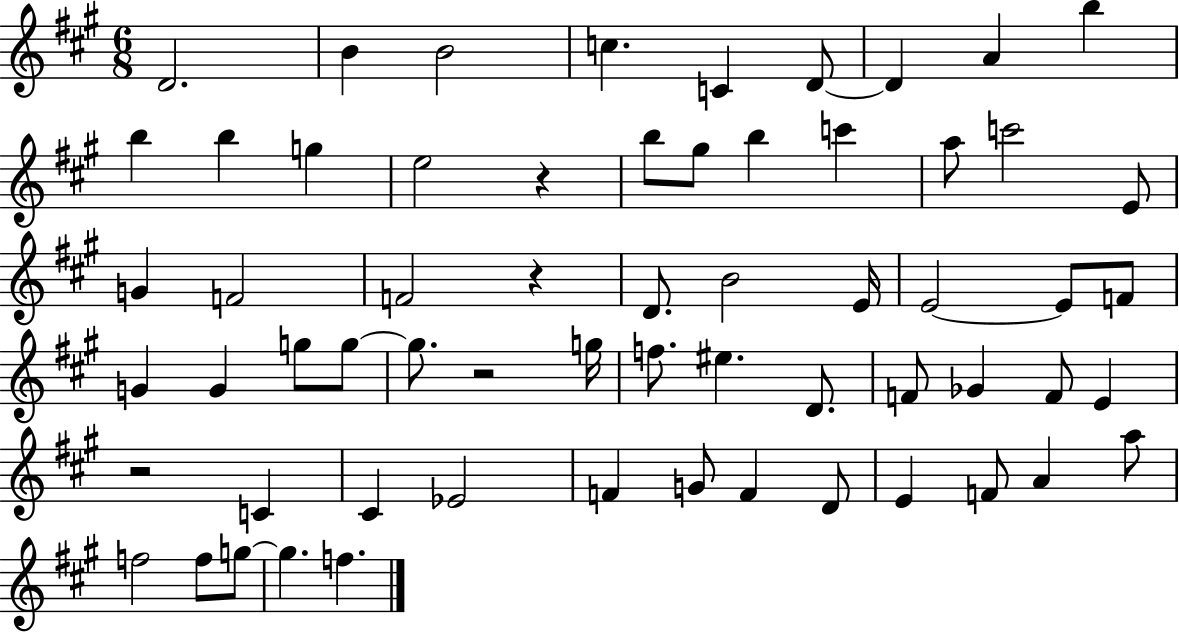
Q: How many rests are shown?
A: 4